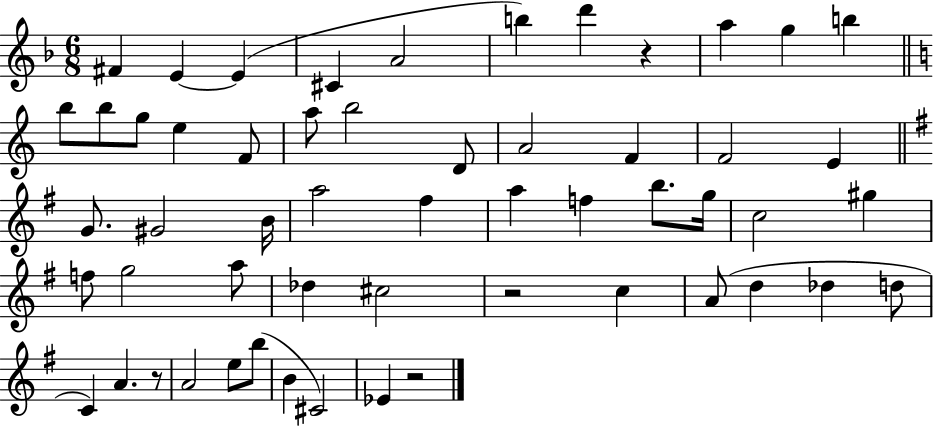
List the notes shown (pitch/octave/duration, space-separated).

F#4/q E4/q E4/q C#4/q A4/h B5/q D6/q R/q A5/q G5/q B5/q B5/e B5/e G5/e E5/q F4/e A5/e B5/h D4/e A4/h F4/q F4/h E4/q G4/e. G#4/h B4/s A5/h F#5/q A5/q F5/q B5/e. G5/s C5/h G#5/q F5/e G5/h A5/e Db5/q C#5/h R/h C5/q A4/e D5/q Db5/q D5/e C4/q A4/q. R/e A4/h E5/e B5/e B4/q C#4/h Eb4/q R/h